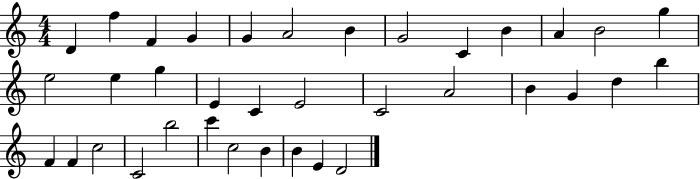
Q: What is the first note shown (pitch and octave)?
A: D4